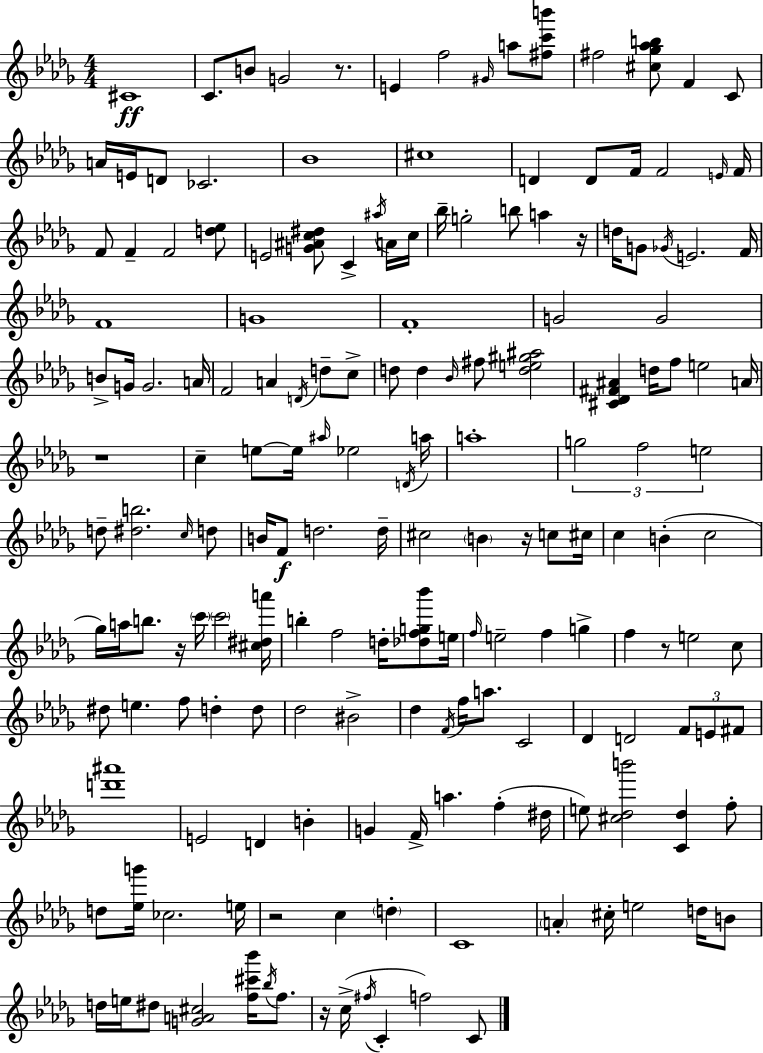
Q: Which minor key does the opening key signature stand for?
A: Bb minor